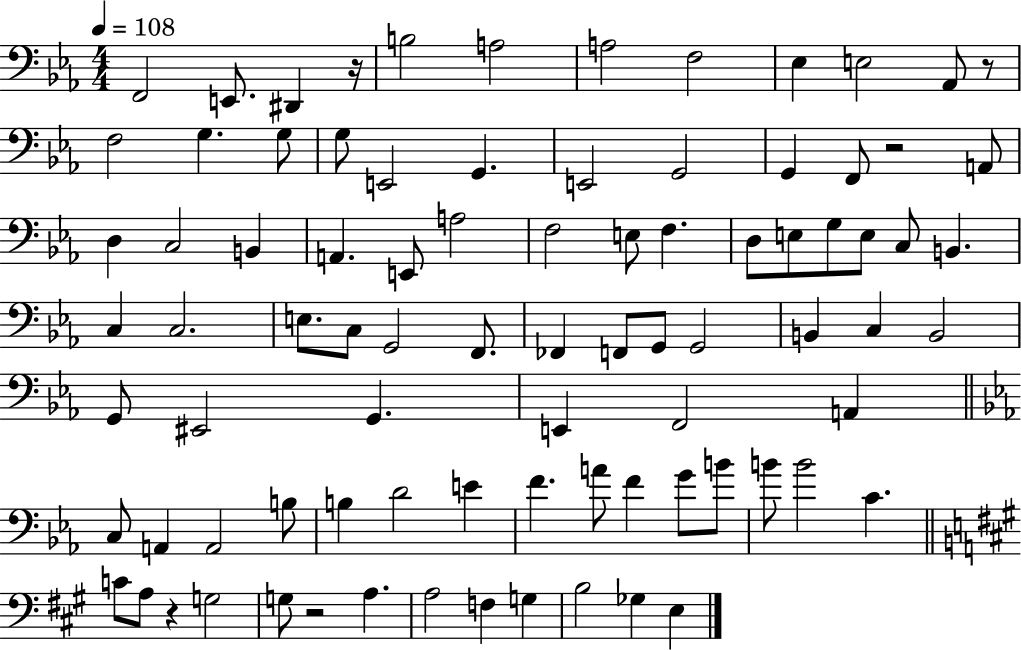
F2/h E2/e. D#2/q R/s B3/h A3/h A3/h F3/h Eb3/q E3/h Ab2/e R/e F3/h G3/q. G3/e G3/e E2/h G2/q. E2/h G2/h G2/q F2/e R/h A2/e D3/q C3/h B2/q A2/q. E2/e A3/h F3/h E3/e F3/q. D3/e E3/e G3/e E3/e C3/e B2/q. C3/q C3/h. E3/e. C3/e G2/h F2/e. Fb2/q F2/e G2/e G2/h B2/q C3/q B2/h G2/e E#2/h G2/q. E2/q F2/h A2/q C3/e A2/q A2/h B3/e B3/q D4/h E4/q F4/q. A4/e F4/q G4/e B4/e B4/e B4/h C4/q. C4/e A3/e R/q G3/h G3/e R/h A3/q. A3/h F3/q G3/q B3/h Gb3/q E3/q